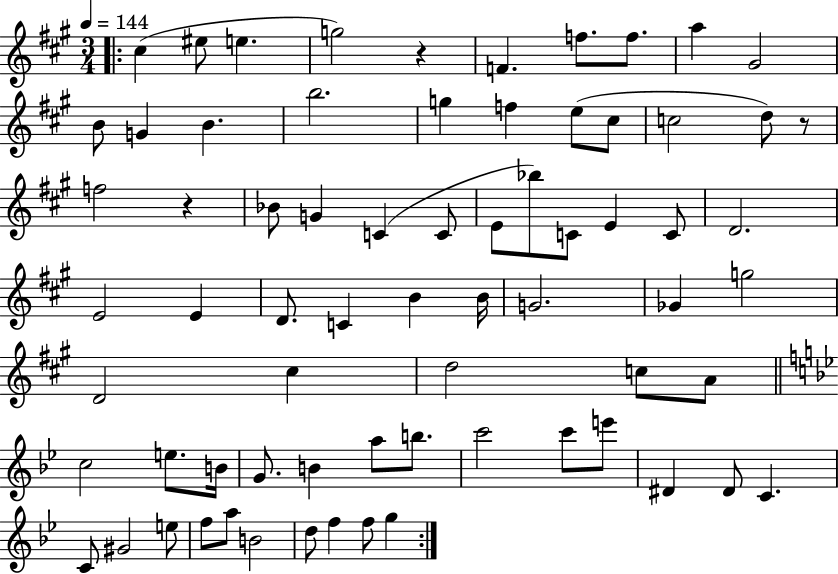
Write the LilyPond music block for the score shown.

{
  \clef treble
  \numericTimeSignature
  \time 3/4
  \key a \major
  \tempo 4 = 144
  \repeat volta 2 { \bar ".|:" cis''4( eis''8 e''4. | g''2) r4 | f'4. f''8. f''8. | a''4 gis'2 | \break b'8 g'4 b'4. | b''2. | g''4 f''4 e''8( cis''8 | c''2 d''8) r8 | \break f''2 r4 | bes'8 g'4 c'4( c'8 | e'8 bes''8) c'8 e'4 c'8 | d'2. | \break e'2 e'4 | d'8. c'4 b'4 b'16 | g'2. | ges'4 g''2 | \break d'2 cis''4 | d''2 c''8 a'8 | \bar "||" \break \key bes \major c''2 e''8. b'16 | g'8. b'4 a''8 b''8. | c'''2 c'''8 e'''8 | dis'4 dis'8 c'4. | \break c'8 gis'2 e''8 | f''8 a''8 b'2 | d''8 f''4 f''8 g''4 | }
}